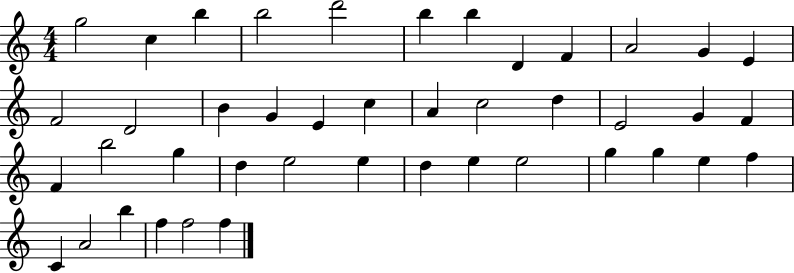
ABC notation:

X:1
T:
M:4/4
L:1/8
K:C
g4 c2 b2 | b4 d'4 | b2 b2 D2 F2 | A4 G2 E2 |
F4 D4 | B2 G2 E2 c2 | A2 c4 d2 | E4 G2 F2 |
F2 b4 g2 | d2 e4 e2 | d2 e2 e4 | g2 g2 e2 f2 |
C2 A4 b2 | f2 f4 f2 |]